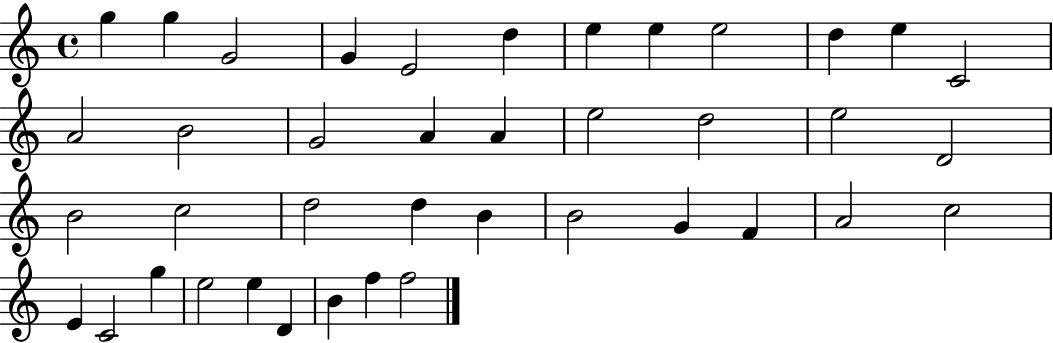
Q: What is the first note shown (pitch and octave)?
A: G5